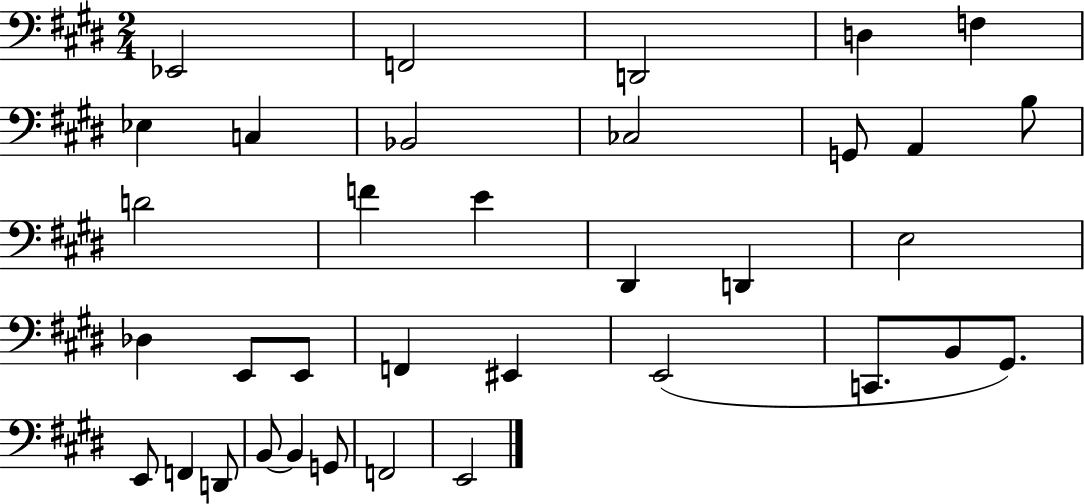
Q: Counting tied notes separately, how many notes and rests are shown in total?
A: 35